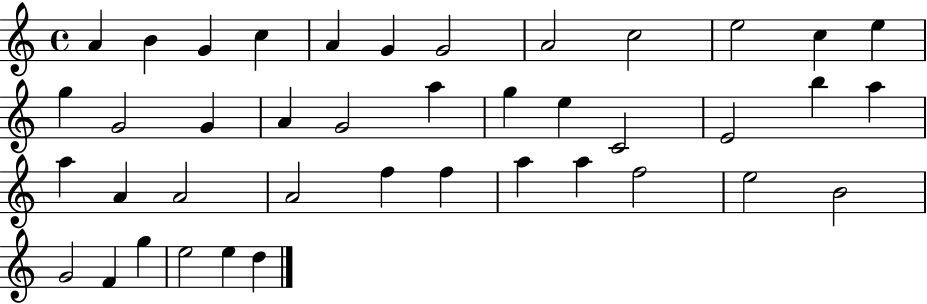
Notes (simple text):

A4/q B4/q G4/q C5/q A4/q G4/q G4/h A4/h C5/h E5/h C5/q E5/q G5/q G4/h G4/q A4/q G4/h A5/q G5/q E5/q C4/h E4/h B5/q A5/q A5/q A4/q A4/h A4/h F5/q F5/q A5/q A5/q F5/h E5/h B4/h G4/h F4/q G5/q E5/h E5/q D5/q